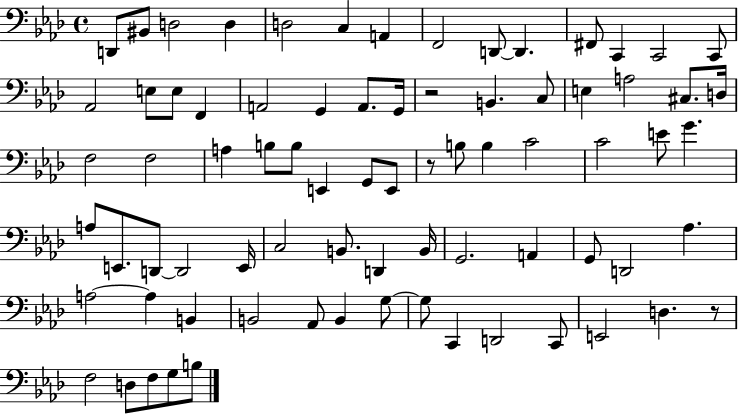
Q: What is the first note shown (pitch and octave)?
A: D2